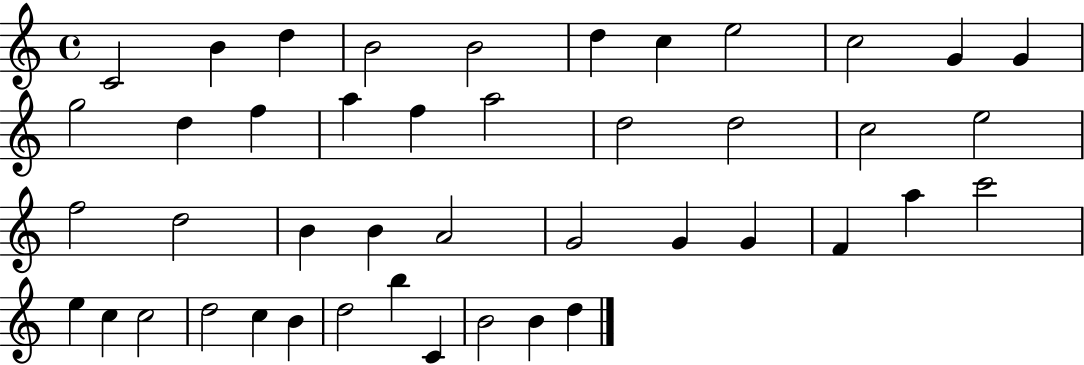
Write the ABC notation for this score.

X:1
T:
M:C
L:1/8
K:C
C4 B2 d2 | B4 B4 | d2 c2 e4 | c4 G2 G2 |
g4 d2 f2 | a2 f2 a4 | d4 d4 | c4 e4 |
f4 d4 | B2 B2 A4 | G4 G2 G2 | F2 a2 c'4 |
e2 c2 c4 | d4 c2 B2 | d4 b2 C2 | B4 B2 d2 |]